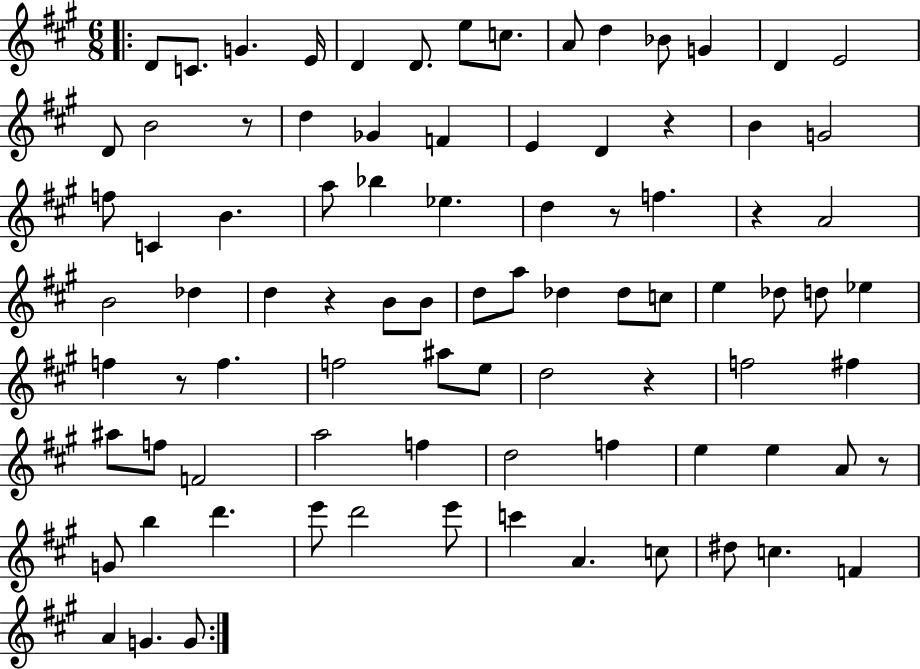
{
  \clef treble
  \numericTimeSignature
  \time 6/8
  \key a \major
  \repeat volta 2 { \bar ".|:" d'8 c'8. g'4. e'16 | d'4 d'8. e''8 c''8. | a'8 d''4 bes'8 g'4 | d'4 e'2 | \break d'8 b'2 r8 | d''4 ges'4 f'4 | e'4 d'4 r4 | b'4 g'2 | \break f''8 c'4 b'4. | a''8 bes''4 ees''4. | d''4 r8 f''4. | r4 a'2 | \break b'2 des''4 | d''4 r4 b'8 b'8 | d''8 a''8 des''4 des''8 c''8 | e''4 des''8 d''8 ees''4 | \break f''4 r8 f''4. | f''2 ais''8 e''8 | d''2 r4 | f''2 fis''4 | \break ais''8 f''8 f'2 | a''2 f''4 | d''2 f''4 | e''4 e''4 a'8 r8 | \break g'8 b''4 d'''4. | e'''8 d'''2 e'''8 | c'''4 a'4. c''8 | dis''8 c''4. f'4 | \break a'4 g'4. g'8 | }
}